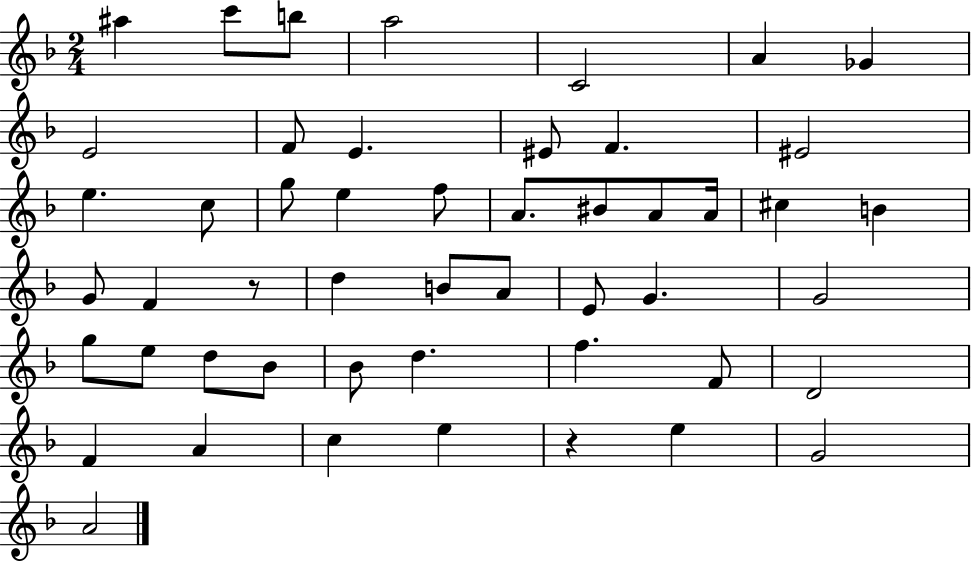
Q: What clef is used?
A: treble